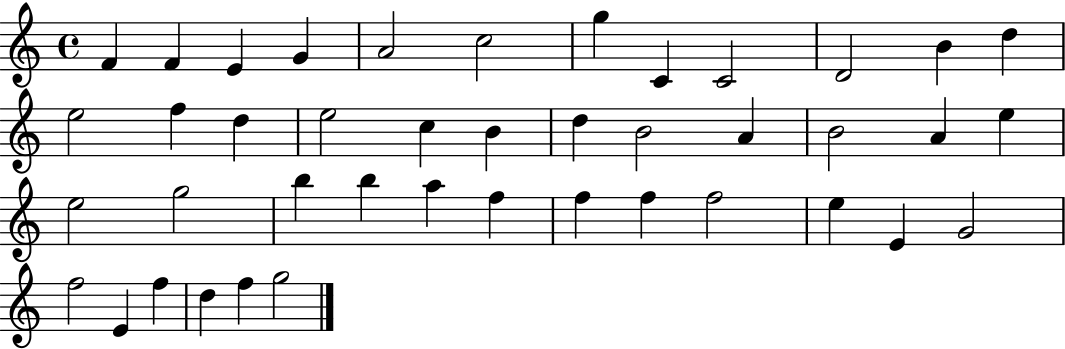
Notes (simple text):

F4/q F4/q E4/q G4/q A4/h C5/h G5/q C4/q C4/h D4/h B4/q D5/q E5/h F5/q D5/q E5/h C5/q B4/q D5/q B4/h A4/q B4/h A4/q E5/q E5/h G5/h B5/q B5/q A5/q F5/q F5/q F5/q F5/h E5/q E4/q G4/h F5/h E4/q F5/q D5/q F5/q G5/h